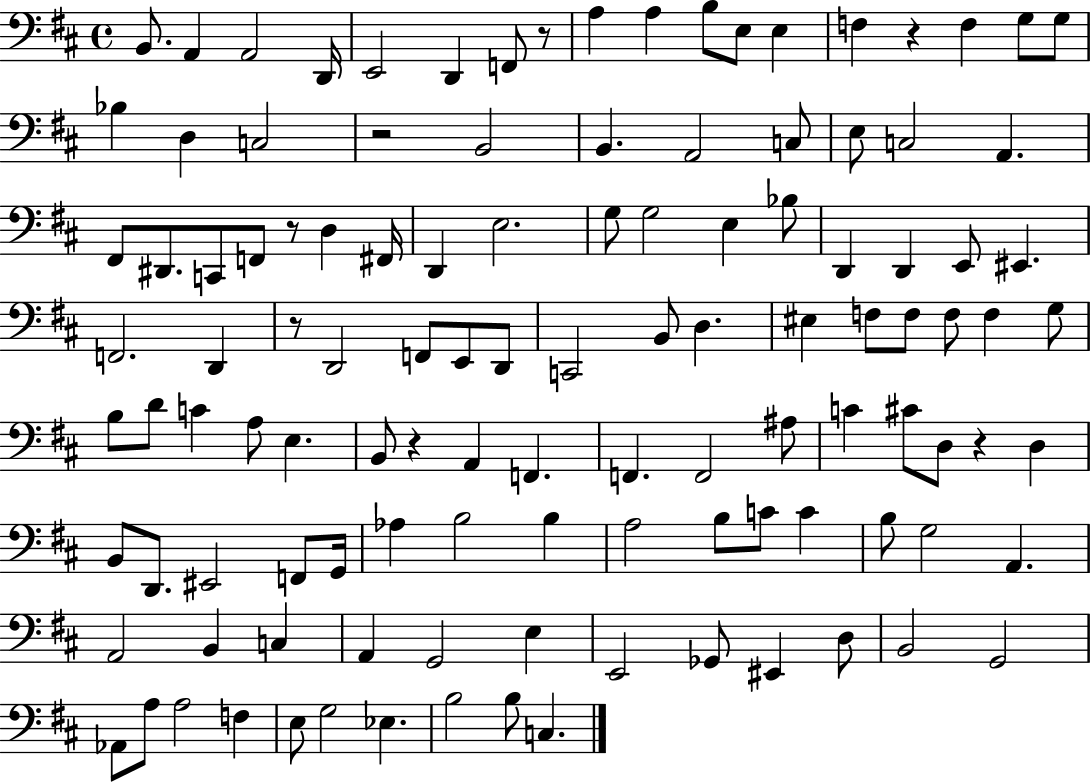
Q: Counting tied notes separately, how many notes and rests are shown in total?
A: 116